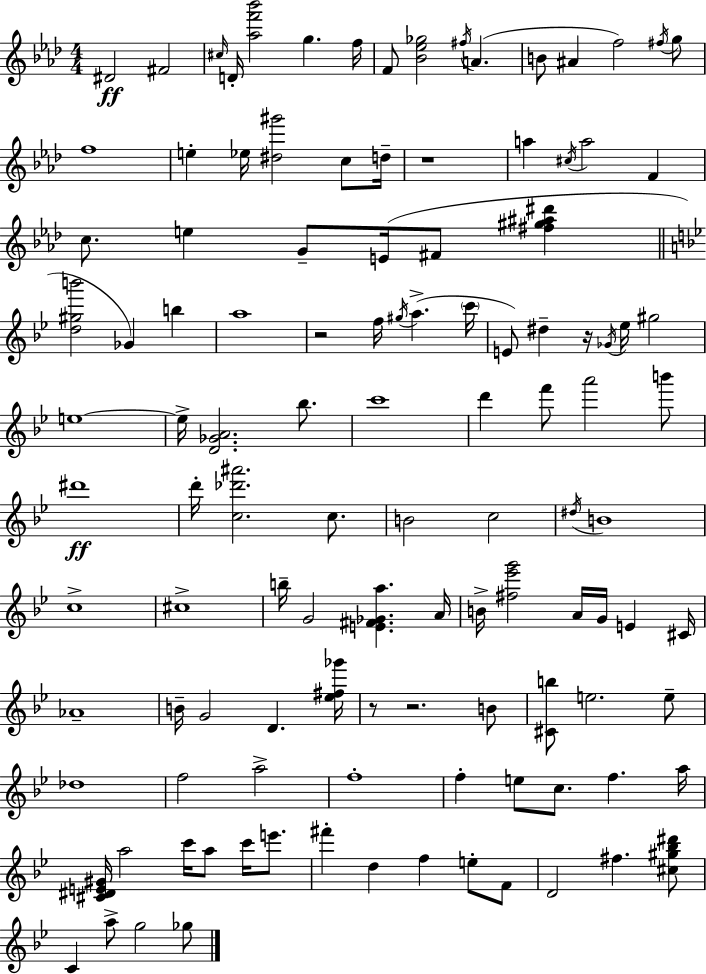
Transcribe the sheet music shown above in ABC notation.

X:1
T:
M:4/4
L:1/8
K:Ab
!ff!^D4 ^F4 | {^c/2} .=D/2 [af'b']4 g3 f/2 | F [Be_g]4 {/^f/2} (=A3 | =B ^A2 f4) {/^f/2} g |
f8 | .=e2 _e/2 [^d^g']4 c !tenuto!=d/2 | z8 | =a2 {/^c/2} =a4 F2 |
c3/2 =e2 !tenuto!G (=E/2 ^F [^f^g^a^d']2 ||
K:Bb
[d^g=b']4 _G2) =b2 | a8 | z4 f/2 {/^g/2} (!accent!a3 c'/2 | =E) !tenuto!^d2 z/2 {/_G/2} _e/2 ^g4 |
=e8- | !accent!=e/2 [D_GA]6 b3/2 | c'8 | d'2 f' a'4 =b' |
!ff!^d'8 | .d'/2 [c_d'^a']6 c3/2 | =B4 c4 | {/^d/2} =B8 |
!accent!c8 | !accent!^c8 | !tenuto!=b/2 G4 [=E^F_Ga]3 A/2 | !accent!=B/2 [^fe'g']4 A/2 G/2 =E2 ^C/2 |
!tenuto!_A8 | !tenuto!=B/2 G4 D3 [e^f_g']/2 | z z6 =B | [^C=b] =e6 !tenuto!=e |
_d8 | f4 !accent!a4 | .f8 | .f2 =e c3/2 f3 a/2 |
[^C^D=E^G]/2 a4 =c'/2 a =c'/2 =e'3/2 | .^f'2 d2 =f2 .=e =F | D4 ^f3 [^c^gb^d'] | C2 !accent!a g4 _g |]